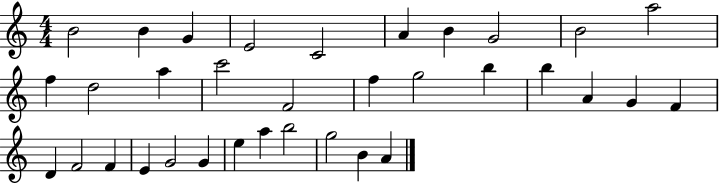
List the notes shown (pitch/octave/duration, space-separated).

B4/h B4/q G4/q E4/h C4/h A4/q B4/q G4/h B4/h A5/h F5/q D5/h A5/q C6/h F4/h F5/q G5/h B5/q B5/q A4/q G4/q F4/q D4/q F4/h F4/q E4/q G4/h G4/q E5/q A5/q B5/h G5/h B4/q A4/q